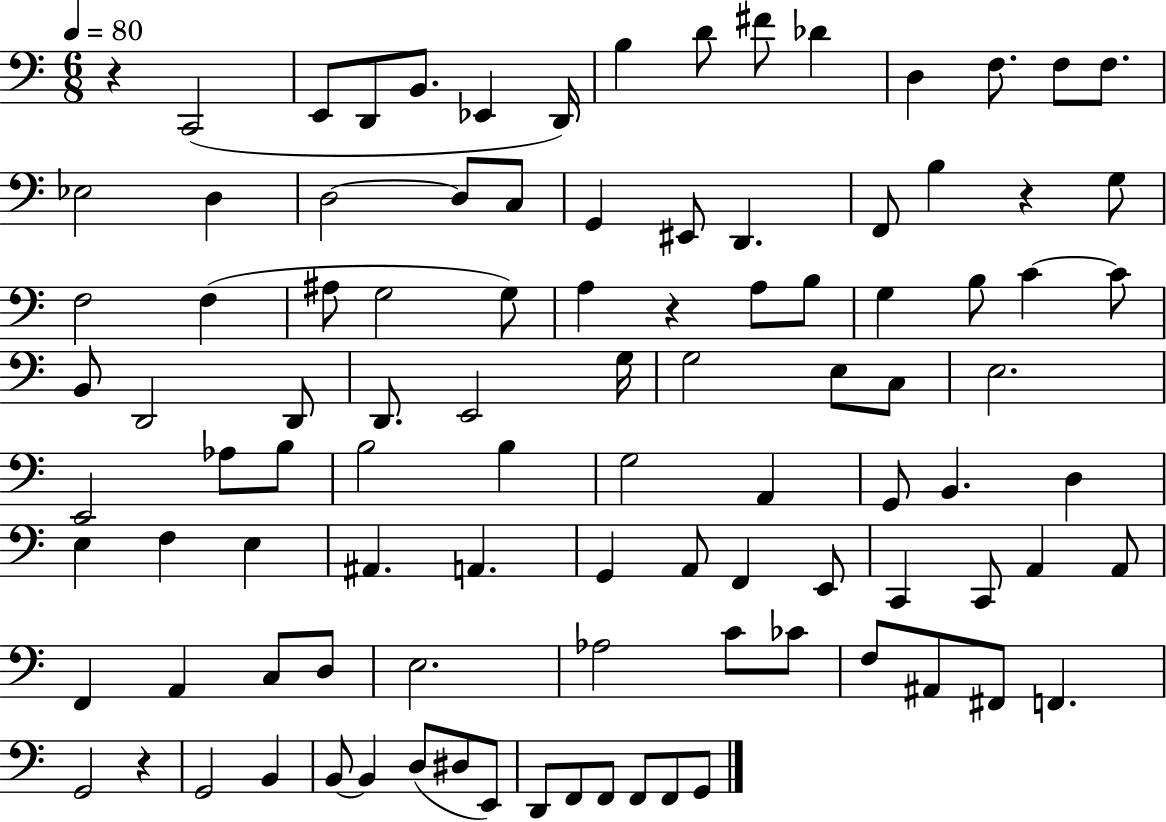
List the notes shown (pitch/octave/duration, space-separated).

R/q C2/h E2/e D2/e B2/e. Eb2/q D2/s B3/q D4/e F#4/e Db4/q D3/q F3/e. F3/e F3/e. Eb3/h D3/q D3/h D3/e C3/e G2/q E#2/e D2/q. F2/e B3/q R/q G3/e F3/h F3/q A#3/e G3/h G3/e A3/q R/q A3/e B3/e G3/q B3/e C4/q C4/e B2/e D2/h D2/e D2/e. E2/h G3/s G3/h E3/e C3/e E3/h. E2/h Ab3/e B3/e B3/h B3/q G3/h A2/q G2/e B2/q. D3/q E3/q F3/q E3/q A#2/q. A2/q. G2/q A2/e F2/q E2/e C2/q C2/e A2/q A2/e F2/q A2/q C3/e D3/e E3/h. Ab3/h C4/e Cb4/e F3/e A#2/e F#2/e F2/q. G2/h R/q G2/h B2/q B2/e B2/q D3/e D#3/e E2/e D2/e F2/e F2/e F2/e F2/e G2/e